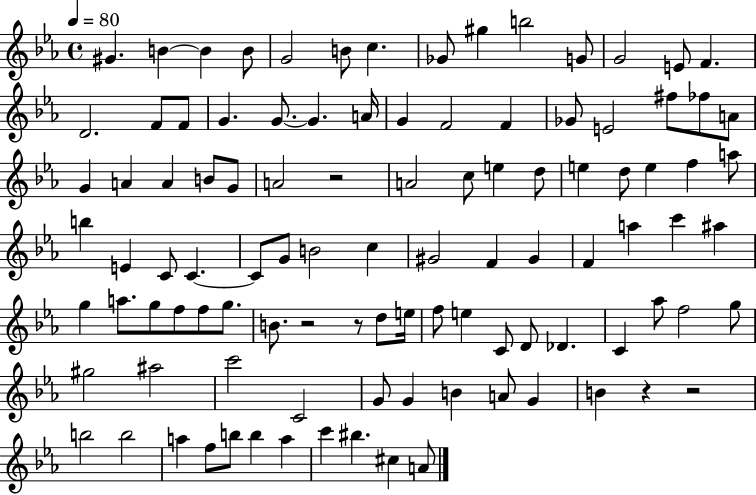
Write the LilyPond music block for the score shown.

{
  \clef treble
  \time 4/4
  \defaultTimeSignature
  \key ees \major
  \tempo 4 = 80
  gis'4. b'4~ b'4 b'8 | g'2 b'8 c''4. | ges'8 gis''4 b''2 g'8 | g'2 e'8 f'4. | \break d'2. f'8 f'8 | g'4. g'8.~ g'4. a'16 | g'4 f'2 f'4 | ges'8 e'2 fis''8 fes''8 a'8 | \break g'4 a'4 a'4 b'8 g'8 | a'2 r2 | a'2 c''8 e''4 d''8 | e''4 d''8 e''4 f''4 a''8 | \break b''4 e'4 c'8 c'4.~ | c'8 g'8 b'2 c''4 | gis'2 f'4 gis'4 | f'4 a''4 c'''4 ais''4 | \break g''4 a''8. g''8 f''8 f''8 g''8. | b'8. r2 r8 d''8 e''16 | f''8 e''4 c'8 d'8 des'4. | c'4 aes''8 f''2 g''8 | \break gis''2 ais''2 | c'''2 c'2 | g'8 g'4 b'4 a'8 g'4 | b'4 r4 r2 | \break b''2 b''2 | a''4 f''8 b''8 b''4 a''4 | c'''4 bis''4. cis''4 a'8 | \bar "|."
}